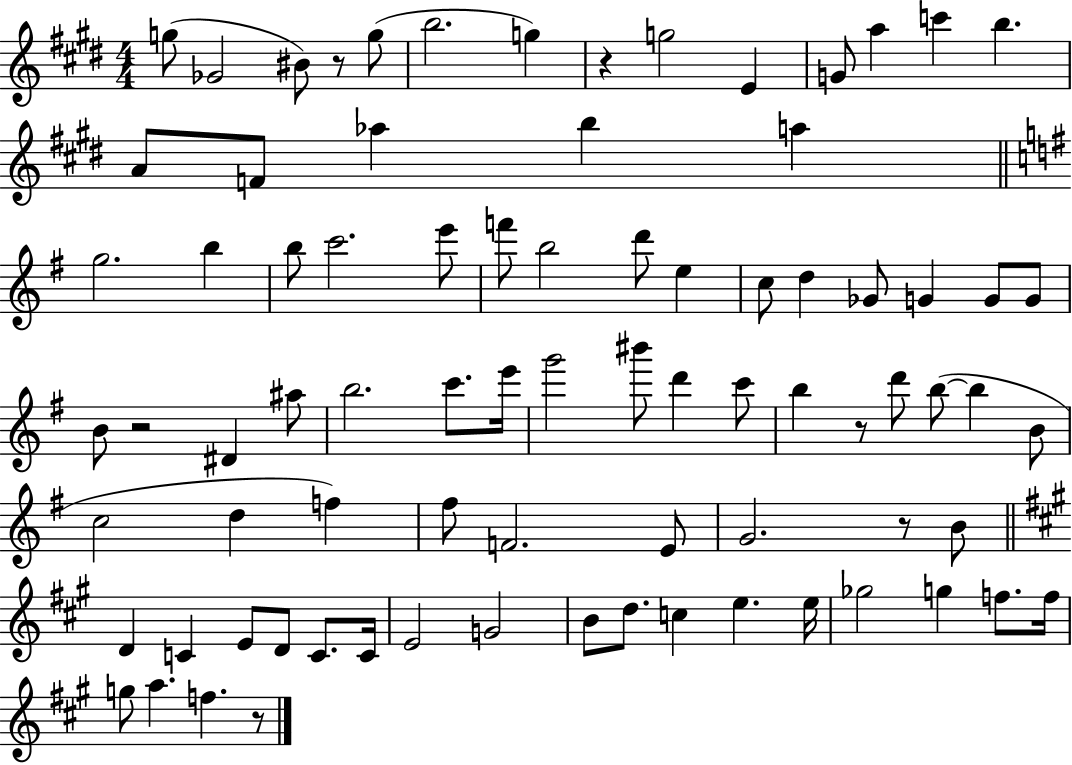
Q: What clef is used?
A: treble